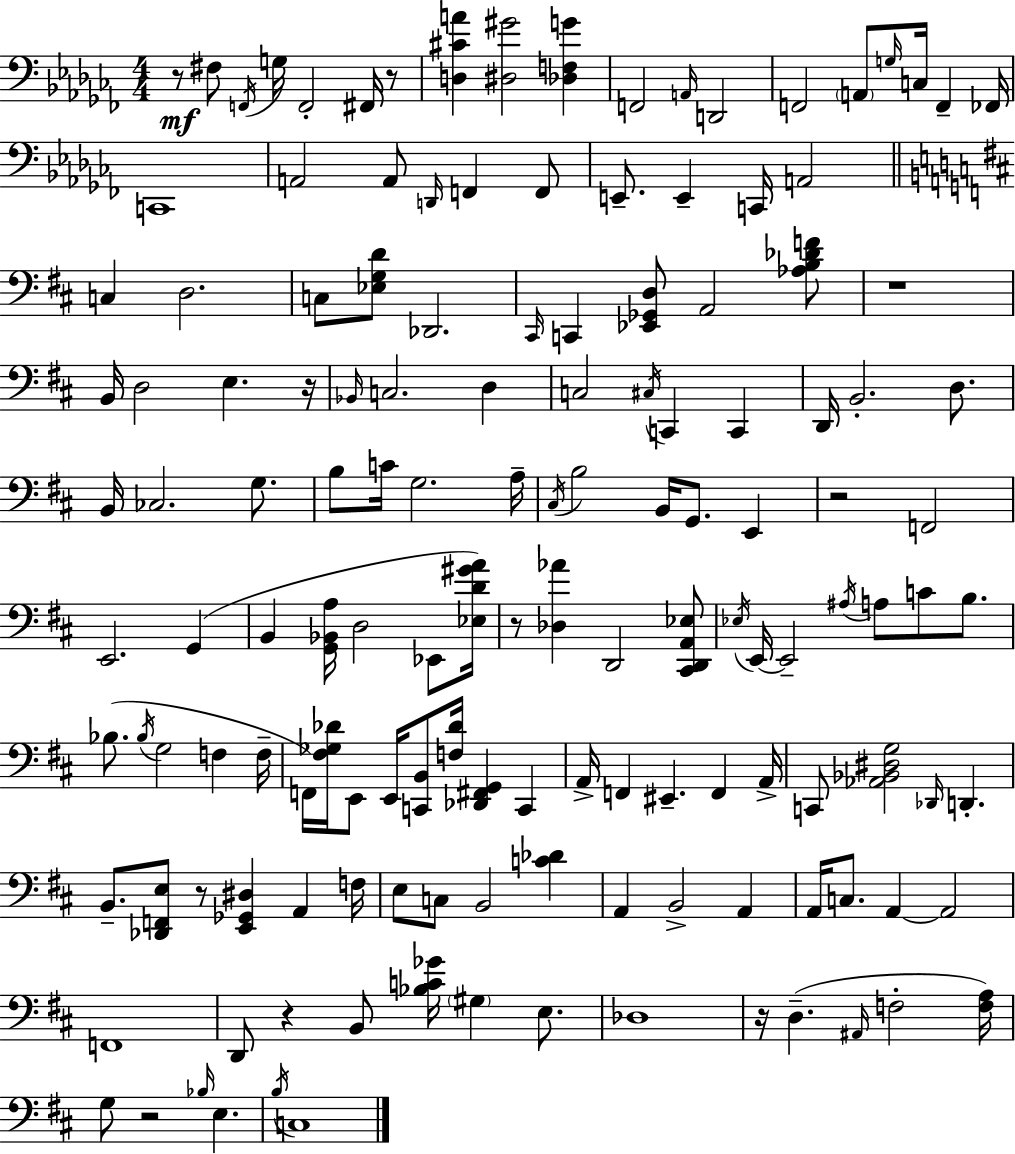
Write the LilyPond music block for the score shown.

{
  \clef bass
  \numericTimeSignature
  \time 4/4
  \key aes \minor
  r8\mf fis8 \acciaccatura { f,16 } g16 f,2-. fis,16 r8 | <d cis' a'>4 <dis gis'>2 <des f g'>4 | f,2 \grace { a,16 } d,2 | f,2 \parenthesize a,8 \grace { g16 } c16 f,4-- fes,16 | \break c,1 | a,2 a,8 \grace { d,16 } f,4 f,8 | e,8.-- e,4-- c,16 a,2 | \bar "||" \break \key d \major c4 d2. | c8 <ees g d'>8 des,2. | \grace { cis,16 } c,4 <ees, ges, d>8 a,2 <aes b des' f'>8 | r1 | \break b,16 d2 e4. r16 | \grace { bes,16 } c2. d4 | c2 \acciaccatura { cis16 } c,4 c,4 | d,16 b,2.-. d8. | \break b,16 ces2. g8. | b8 c'16 g2. a16-- | \acciaccatura { cis16 } b2 b,16 g,8. e,4 | r2 f,2 | \break e,2. g,4( | b,4 <g, bes, a>16 d2 ees,8 <ees d' gis' a'>16) | r8 <des aes'>4 d,2 <cis, d, a, ees>8 | \acciaccatura { ees16 } e,16~ e,2-- \acciaccatura { ais16 } a8 c'8 b8. | \break bes8.( \acciaccatura { bes16 } g2 f4 f16-- | f,16) <fis ges des'>16 e,8 e,16 <c, b,>8 <f des'>16 <des, fis, g,>4 c,4 | a,16-> f,4 eis,4.-- f,4 a,16-> | c,8 <aes, bes, dis g>2 \grace { des,16 } d,4.-. | \break b,8.-- <des, f, e>8 r8 <e, ges, dis>4 a,4 f16 | e8 c8 b,2 <c' des'>4 | a,4 b,2-> a,4 | a,16 c8. a,4~ a,2 | \break f,1 | d,8 r4 b,8 <bes c' ges'>16 \parenthesize gis4 e8. | des1 | r16 d4.--( \grace { ais,16 } f2-. <f a>16) | \break g8 r2 \grace { bes16 } e4. | \acciaccatura { b16 } c1 | \bar "|."
}